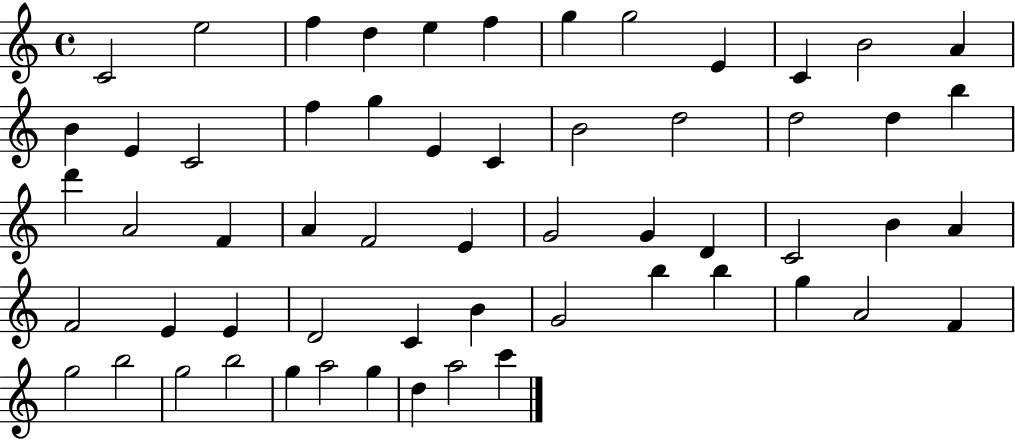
X:1
T:
M:C
L:1/8
K:C
C4 e4 | f2 d2 e2 f2 | g2 g4 E2 | C2 B4 A2 |
B2 E2 C4 | f2 g2 E2 C2 | B4 d4 | d4 d2 b2 |
d'2 A4 F2 | A2 F4 E2 | G4 G2 D2 | C4 B2 A2 |
F4 E2 E2 | D4 C2 B2 | G4 b2 b2 | g2 A4 F2 |
g4 b4 | g4 b4 | g2 a4 g2 | d2 a4 c'2 |]